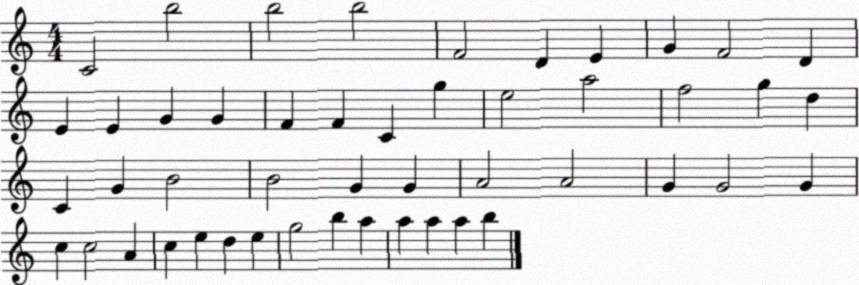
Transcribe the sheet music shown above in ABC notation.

X:1
T:
M:4/4
L:1/8
K:C
C4 b4 | b4 b4 | F4 D2 E2 | G2 F4 D2 |
E2 E2 G2 G2 | F2 F2 C2 g2 | e4 a4 | f4 g2 d2 |
C2 G2 B4 | B4 G2 G2 | A4 A4 | G2 G4 G2 |
c2 c4 A2 | c2 e2 d2 e2 | g4 b2 a2 | a2 a2 a2 b2 |]